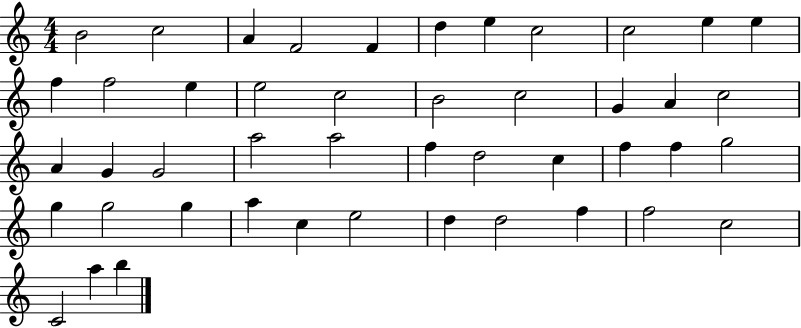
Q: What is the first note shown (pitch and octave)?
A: B4